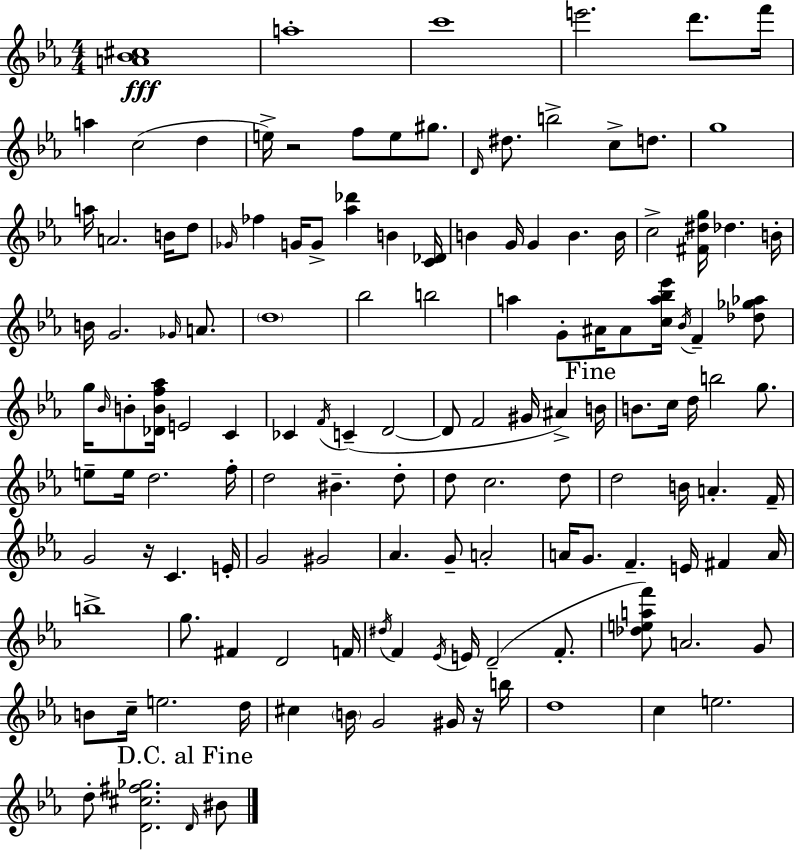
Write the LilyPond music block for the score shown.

{
  \clef treble
  \numericTimeSignature
  \time 4/4
  \key c \minor
  <a' bes' cis''>1\fff | a''1-. | c'''1 | e'''2. d'''8. f'''16 | \break a''4 c''2( d''4 | e''16->) r2 f''8 e''8 gis''8. | \grace { d'16 } dis''8. b''2-> c''8-> d''8. | g''1 | \break a''16 a'2. b'16 d''8 | \grace { ges'16 } fes''4 g'16 g'8-> <aes'' des'''>4 b'4 <c' des'>16 | b'4 g'16 g'4 b'4. b'16 | c''2-> <fis' dis'' g''>16 des''4. b'16-. | \break b'16 g'2. \grace { ges'16 } a'8. | \parenthesize d''1 | bes''2 b''2 | a''4 g'8-. ais'16 ais'8 <c'' a'' bes'' ees'''>16 \acciaccatura { bes'16 } f'4-- <des'' ges'' aes''>8 | \break g''16 \grace { bes'16 } b'8-. <des' b' f'' aes''>16 e'2 c'4 | ces'4 \acciaccatura { f'16 } c'4--( d'2~ | d'8 f'2 gis'16 ais'4->) b'16 | \once \override Score.RehearsalMark.break-visibility = #begin-of-line-invisible \once \override Score.RehearsalMark.self-alignment-X = #RIGHT \mark "Fine" b'8. c''16 d''16 b''2 g''8. | \break e''8-- e''16 d''2. f''16-. | d''2 bis'4.-- d''8-. | d''8 c''2. d''8 | d''2 b'16 a'4.-. f'16-- | \break g'2 r16 c'4. e'16-. | g'2 gis'2 | aes'4. g'8-- a'2-. | a'16 g'8. f'4.-- e'16 fis'4 a'16 | \break b''1-> | g''8. fis'4 d'2 f'16 | \acciaccatura { dis''16 } f'4 \acciaccatura { ees'16 } e'16 d'2--( f'8.-. | <des'' e'' a'' f'''>8) a'2. g'8 | \break b'8 c''16-- e''2. d''16 | cis''4 \parenthesize b'16 g'2 gis'16 r16 b''16 | d''1 | c''4 e''2. | \break d''8-. <d' cis'' fis'' ges''>2. \grace { d'16 } bis'8 | \once \override Score.RehearsalMark.break-visibility = #begin-of-line-invisible \once \override Score.RehearsalMark.self-alignment-X = #RIGHT \mark "D.C. al Fine" \bar "|."
}